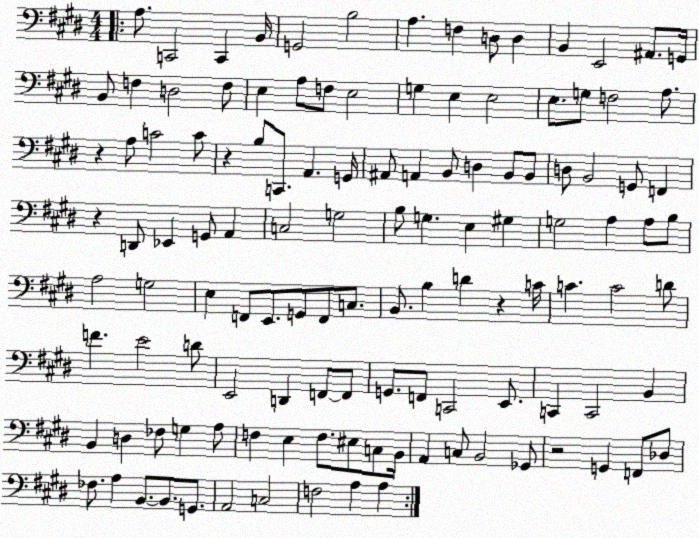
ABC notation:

X:1
T:
M:4/4
L:1/8
K:E clef=bass
|: A,3/2 =C,,4 =C,,2 B,,/2 | =G,,4 B,4 | A,3 =F,2 =D, =D,2 | B,,2 E,,4 ^A,,3/2 =G,,/2 |
B,, =F,2 =D,4 =F, | E,2 A, =F, E,4 | =G,2 E,2 E,4 | E,3/2 =G, =F,4 A,3/2 |
z2 A, =C4 =C | z2 B, =C,,3/2 A,,3 =G,,/2 | ^A,, =A,,2 B,, =D,2 B,, B,, | =D, B,,4 =G,, =F,,2 |
z2 =D,, _E,,2 =G,, A,,2 | =C,4 =G,4 | B, =G,3 E,2 ^G,2 | =G,4 A,2 A, B, |
A,4 =G,4 | E,2 =F,, E,,3/2 =G,, =F,, =C,3/2 | B,,3/2 B,2 =D2 z2 =C/2 | =C3 =C4 =D |
=F3 E4 =D | E,,4 =D,,2 =F,,- =F,, | =G,,3/2 =F,, =C,,4 E,,3/2 | =C,,2 =C,,4 B,,2 |
B,,2 =D,2 _F, =G,2 A, | =F,2 E,2 =F,3/2 ^E, =C, B,,/2 | A,,2 =C, B,,4 _G,, | z4 =G,,2 =F,, _D, |
_F,3/2 A,2 B,,3/2- B,,3/2 =G,,3/2 | A,,4 =C,4 | =F,4 A,2 A,2 :|